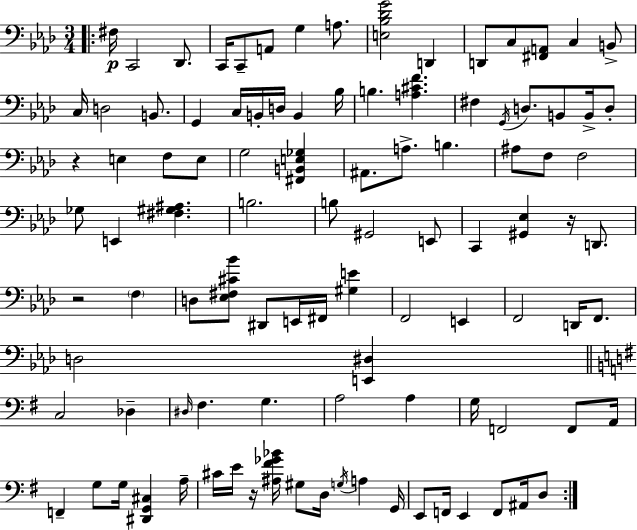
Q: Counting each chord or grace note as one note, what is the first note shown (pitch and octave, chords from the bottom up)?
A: F#3